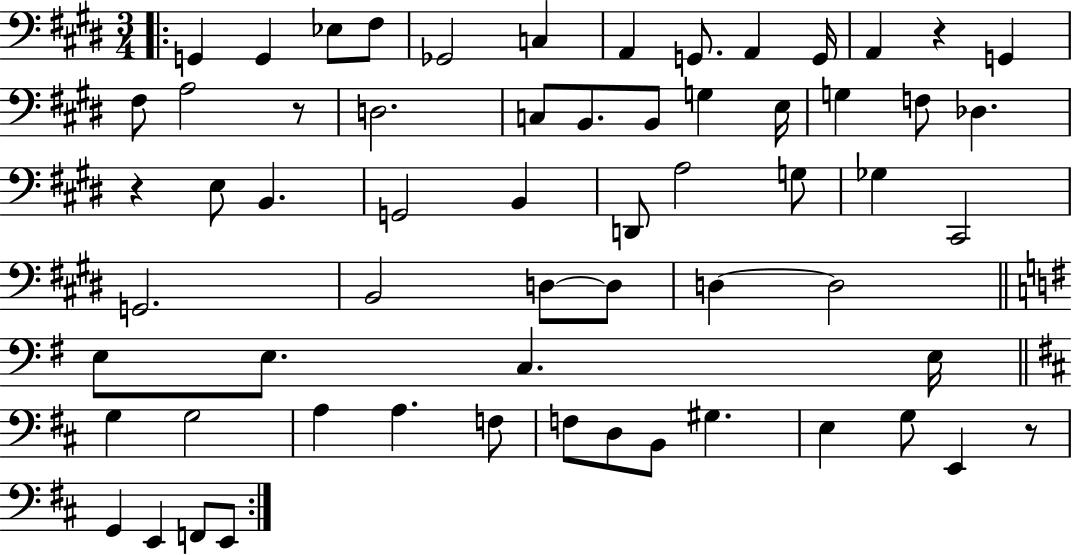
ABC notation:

X:1
T:
M:3/4
L:1/8
K:E clef=bass
|: =G,,2 =G,,2 _E, F, | _G,,4 =C,2 | A,,2 =G,,3/2 A,,2 =G,,/2 | A,,2 z2 =G,,2 |
F, A,4 z | =D,6 | =C, B,,3/2 B,, =G,2 E,/2 | =G,2 =F, _D,3 |
z2 E, B,,3 | =G,,4 B,,2 | =D,, A,4 =G, | _G,2 C,,4 |
=G,,6 | B,,4 =D,- =D, | =D,2- =D,4 ||
K:G clef=bass
E, E,3/2 C,3 E,/2 ||
K:Bm clef=bass
G,2 G,4 | A,2 A,3 =F, | =F, D, B,, ^G,3 | E,2 G, E,,2 z |
G,,2 E,,2 =F,, E,, :|